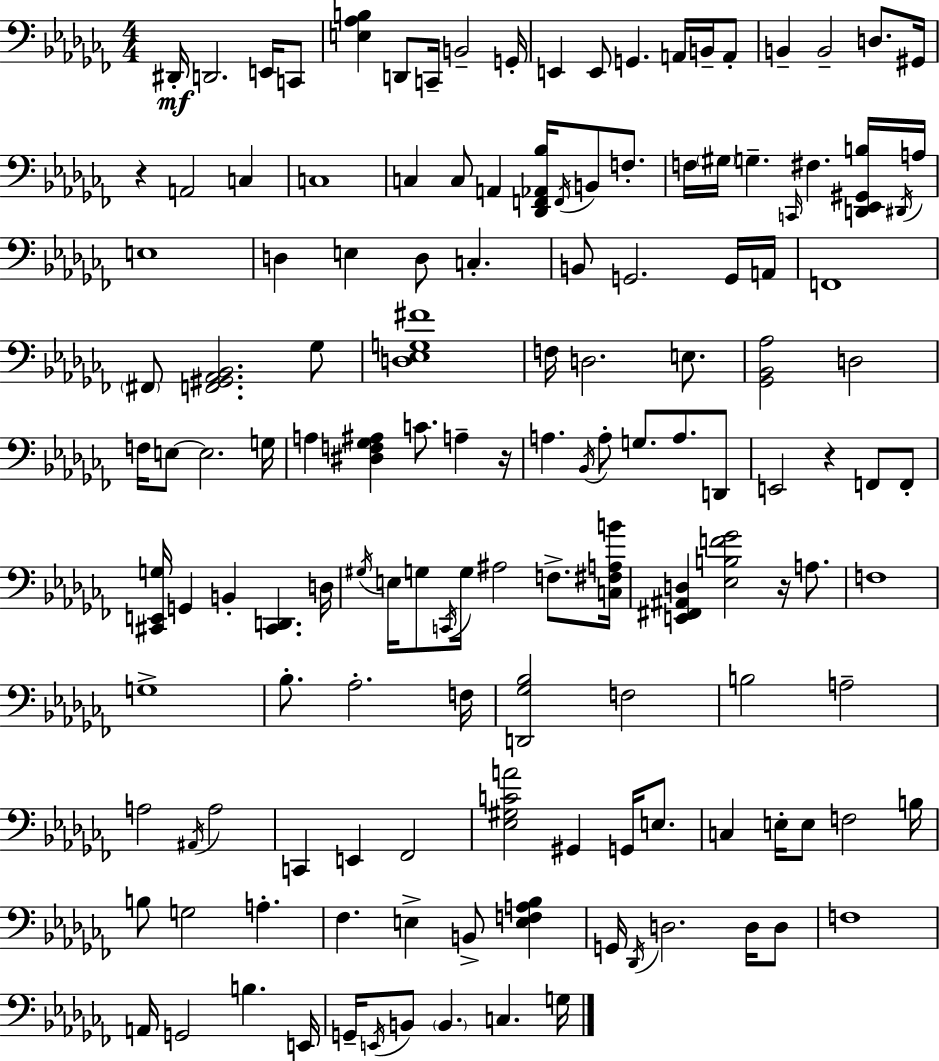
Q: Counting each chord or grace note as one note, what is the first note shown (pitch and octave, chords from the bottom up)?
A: D#2